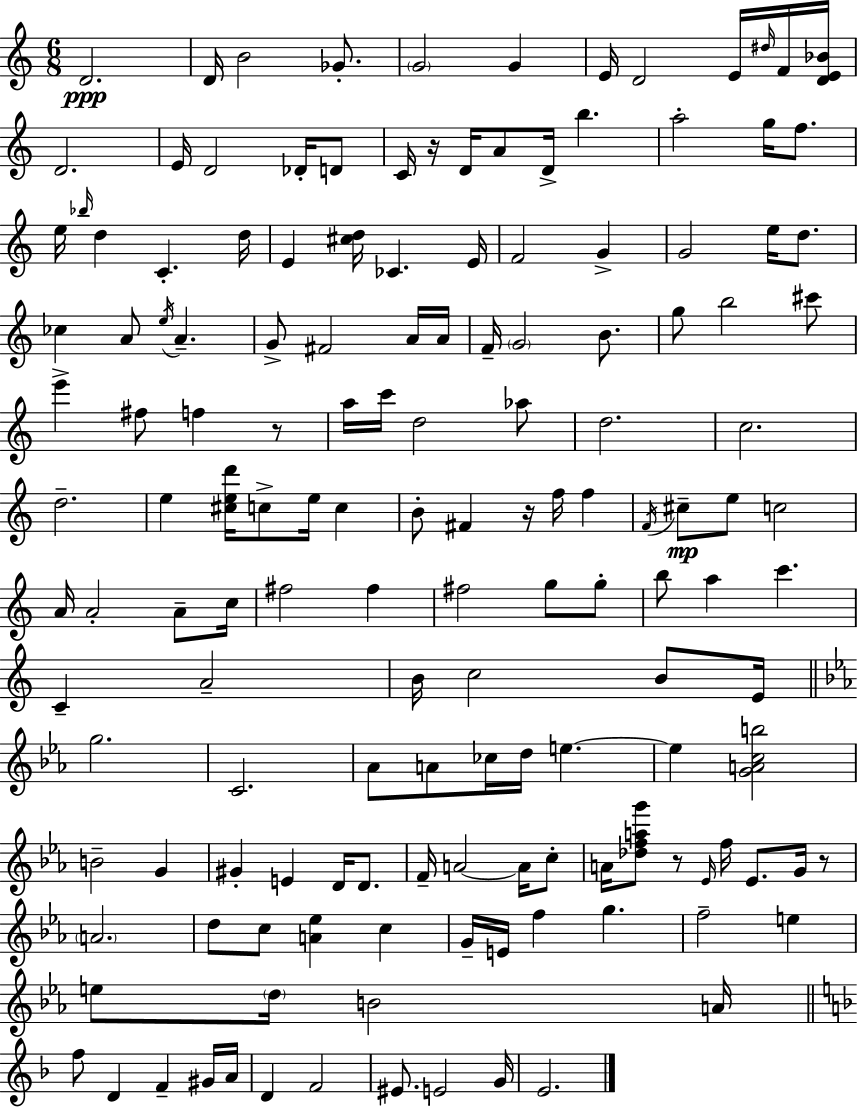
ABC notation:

X:1
T:
M:6/8
L:1/8
K:C
!ppp!D6 | D/2 B4 ._G3/2 | G4 G2 | E/2 D4 E/2 {^d/2} F/2 [=DE_B]/2 |
D6 | E/2 D4 ._D/2 =D | C/2 z/2 D/2 A !accent!D/2 b3 | .a4 g/2 f3/2 |
e/2 {_b/2} d2 .C3 d/2 | E2 [^cd]/2 _C3 E/2 | F4 !accent!G2 | G4 e/2 d3/2 |
_c2 A {/e/2} !tenuto!A3 | !accent!G ^F4 A/2 A/2 | !tenuto!F/2 G4 B3/2 | g b4 ^c' |
!accent!e'2 ^f =f2 z | a/2 c'/2 d4 _a | d6 | c6 |
!tenuto!d6 | e2 [^ced']/2 !accent!=c e/2 =c2 | .B ^F2 z/2 =f/2 =f2 | {/F/2} !mp!!tenuto!^c e =c4 |
A/2 .A4 !tenuto!A c/2 | ^f4 ^f2 | ^f4 g .g | b a2 c'3 |
!tenuto!C2 !tenuto!A4 | B/2 c4 B E/2 ||
K:Eb
g6 | C6 | A =A _c/2 d/2 =e3- | =e2 [G=Ac=b]4 |
!tenuto!=B4 G2 | .^G2 =E2 D/2 D3/2 | !tenuto!F/2 =A4- =A/2 .c | =A/2 [_df=ag'] z {E/2} f/2 E3/2 G/2 z |
=A6 | d c [=Ae]2 c2 | !tenuto!G/2 =E/2 f2 g3 | !tenuto!f4 =e2 |
=e d/2 =B4 =A/2 ||
K:Dm
f D2 !tenuto!F2 ^G/2 A/2 | D2 F4 | ^E3/2 =E4 G/2 | E6 |]